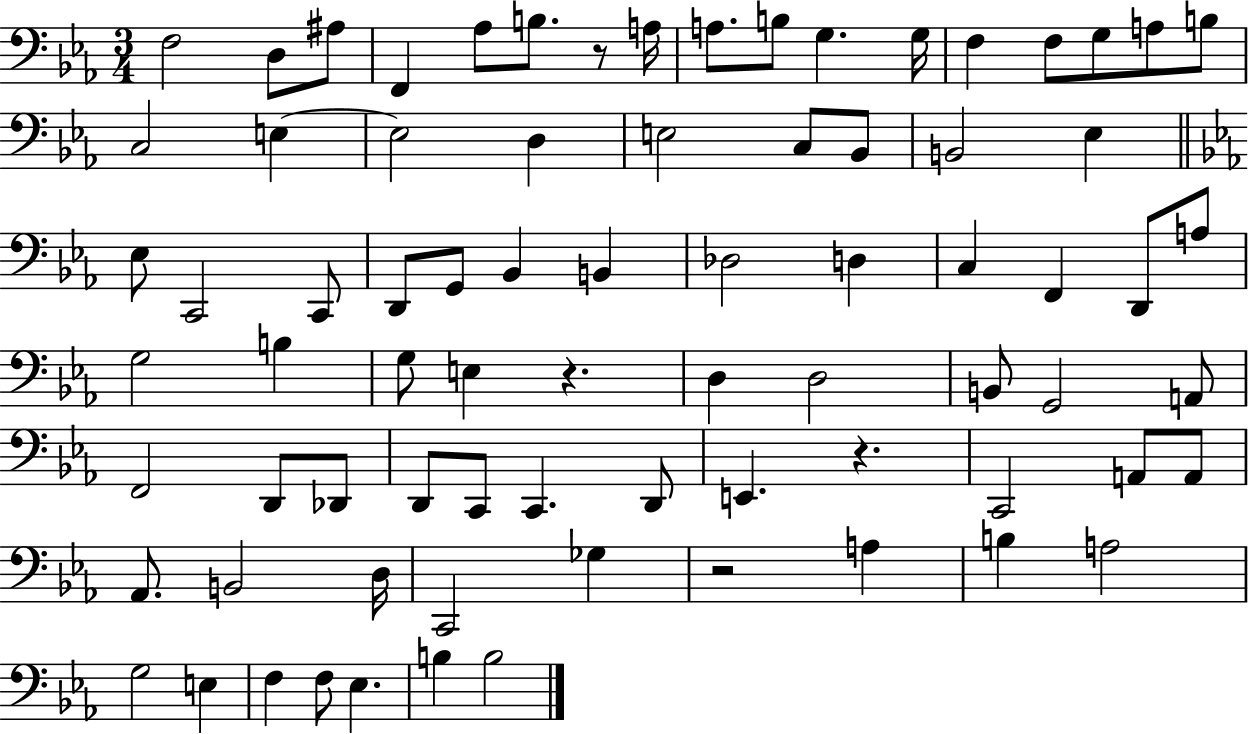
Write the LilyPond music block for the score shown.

{
  \clef bass
  \numericTimeSignature
  \time 3/4
  \key ees \major
  f2 d8 ais8 | f,4 aes8 b8. r8 a16 | a8. b8 g4. g16 | f4 f8 g8 a8 b8 | \break c2 e4~ | e2 d4 | e2 c8 bes,8 | b,2 ees4 | \break \bar "||" \break \key ees \major ees8 c,2 c,8 | d,8 g,8 bes,4 b,4 | des2 d4 | c4 f,4 d,8 a8 | \break g2 b4 | g8 e4 r4. | d4 d2 | b,8 g,2 a,8 | \break f,2 d,8 des,8 | d,8 c,8 c,4. d,8 | e,4. r4. | c,2 a,8 a,8 | \break aes,8. b,2 d16 | c,2 ges4 | r2 a4 | b4 a2 | \break g2 e4 | f4 f8 ees4. | b4 b2 | \bar "|."
}